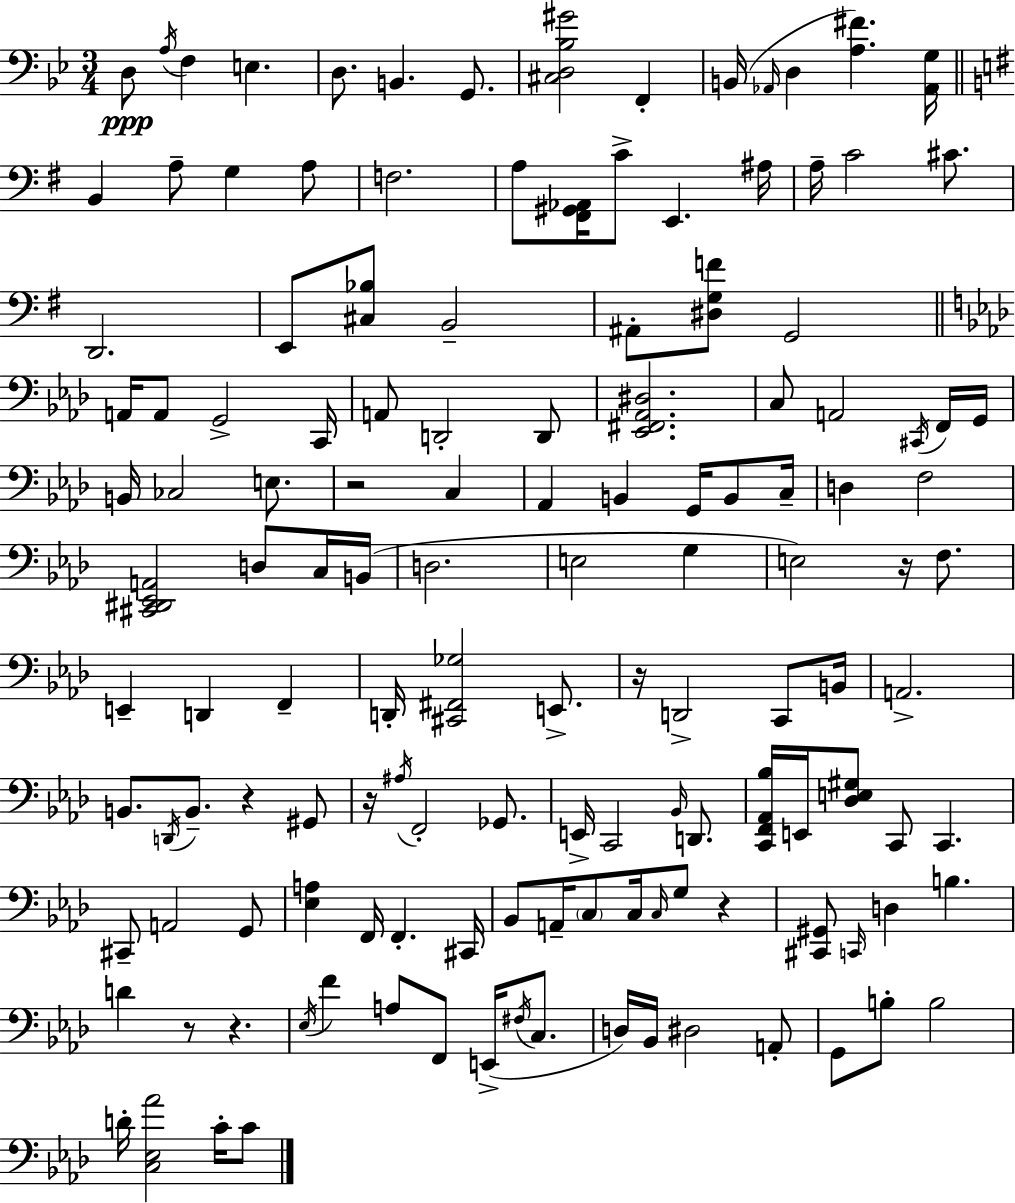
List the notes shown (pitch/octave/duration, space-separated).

D3/e {A3/s} F3/q E3/q. D3/e. B2/q. G2/e. [C#3,D3,Bb3,G#4]/h F2/q B2/s {Ab2/s} D3/q [A3,F#4]/q. [Ab2,G3]/s B2/q A3/e G3/q A3/e F3/h. A3/e [F#2,G#2,Ab2]/s C4/e E2/q. A#3/s A3/s C4/h C#4/e. D2/h. E2/e [C#3,Bb3]/e B2/h A#2/e [D#3,G3,F4]/e G2/h A2/s A2/e G2/h C2/s A2/e D2/h D2/e [Eb2,F#2,Ab2,D#3]/h. C3/e A2/h {C#2/s} F2/s G2/s B2/s Cb3/h E3/e. R/h C3/q Ab2/q B2/q G2/s B2/e C3/s D3/q F3/h [C#2,D#2,Eb2,A2]/h D3/e C3/s B2/s D3/h. E3/h G3/q E3/h R/s F3/e. E2/q D2/q F2/q D2/s [C#2,F#2,Gb3]/h E2/e. R/s D2/h C2/e B2/s A2/h. B2/e. {D2/s} B2/e. R/q G#2/e R/s {A#3/s} F2/h Gb2/e. E2/s C2/h {Bb2/s} D2/e. [C2,F2,Ab2,Bb3]/s E2/s [Db3,E3,G#3]/e C2/e C2/q. C#2/e A2/h G2/e [Eb3,A3]/q F2/s F2/q. C#2/s Bb2/e A2/s C3/e C3/s {C3/s} G3/e R/q [C#2,G#2]/e {C2/s} D3/q B3/q. D4/q R/e R/q. {Eb3/s} F4/q A3/e F2/e E2/s {F#3/s} C3/e. D3/s Bb2/s D#3/h A2/e G2/e B3/e B3/h D4/s [C3,Eb3,Ab4]/h C4/s C4/e